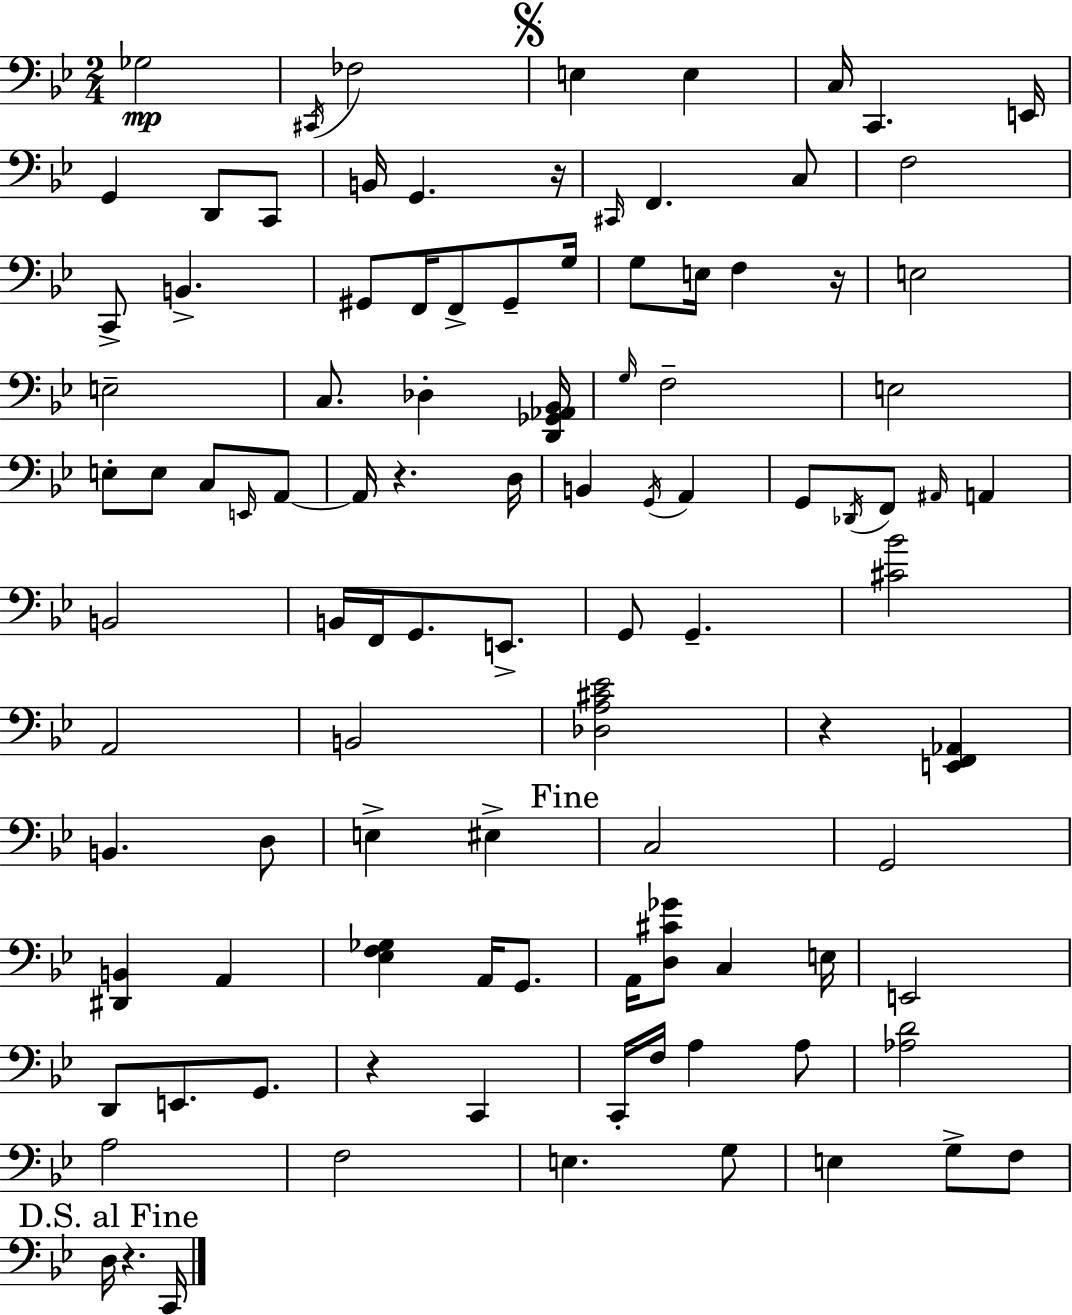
X:1
T:
M:2/4
L:1/8
K:Bb clef=bass
!mp!_G,4 | {/^C,,/2} _F,4 !segno!| =E,2 =E,2 | C,/2 C,,3 =E,,/2 |
G,,2 D,, C,, | =B,,/2 G,,3 z/2 | {^C,,/2} F,,3 =C, | F,4 |
!accent!C,, !accent!=B,,3 | ^G,, F,,/2 !accent!F,, !tenuto!^G,, =G,/2 | G, =E,/2 F,2 z/2 | =E,4 |
!tenuto!=E,4 | C,3/2 ._D,2 [=D,,_G,,_A,,B,,]/2 | {G,/2} !tenuto!F,4 | =E,4 |
.=E, =E, C, {=E,,/2} A,,- | A,,/2 z3 D,/2 | =B,,2 {/G,,/2} A,,2 | G,, {/_D,,/2} F,, {^A,,/2} =A,,2 |
=B,,4 | =B,,/2 F,,/2 G,,3/2 !accent!=E,,3/2 | G,, !tenuto!G,,3 | [^CB]4 |
A,,4 | =B,,4 | [_D,A,^CE]4 | z2 [=E,,F,,_A,,]2 |
=B,,3 D, | !accent!=E,2 !accent!^E,2 "^Fine"| C,4 | G,,4 |
[^D,,=B,,]2 A,,2 | [E,F,_G,]2 A,,/2 =G,,3/2 | A,,/2 [D,^C_G] =C,2 =E,/2 | =E,,4 |
D,, =E,,3/2 G,,3/2 | z2 C,,2 | .C,,/2 F,/2 A,2 A, | [_A,D]4 |
A,4 | F,4 | =E,3 G, | =E,2 !accent!G, F, |
D,/2 z3 C,,/2 "^D.S. al Fine"|]